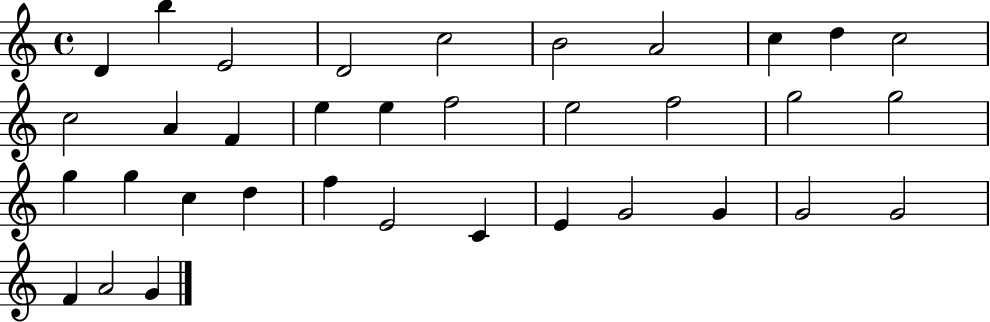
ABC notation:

X:1
T:
M:C
L:1/8
K:C
D2 b2 E4 | D4 c4 | B4 A4 | c2 d2 c4 |
c4 A2 F2 | e2 e2 f4 | e4 f4 | g4 g4 |
g2 g2 c2 d2 | f2 E4 C2 | E2 G4 G2 | G4 G4 |
F2 A4 G2 |]